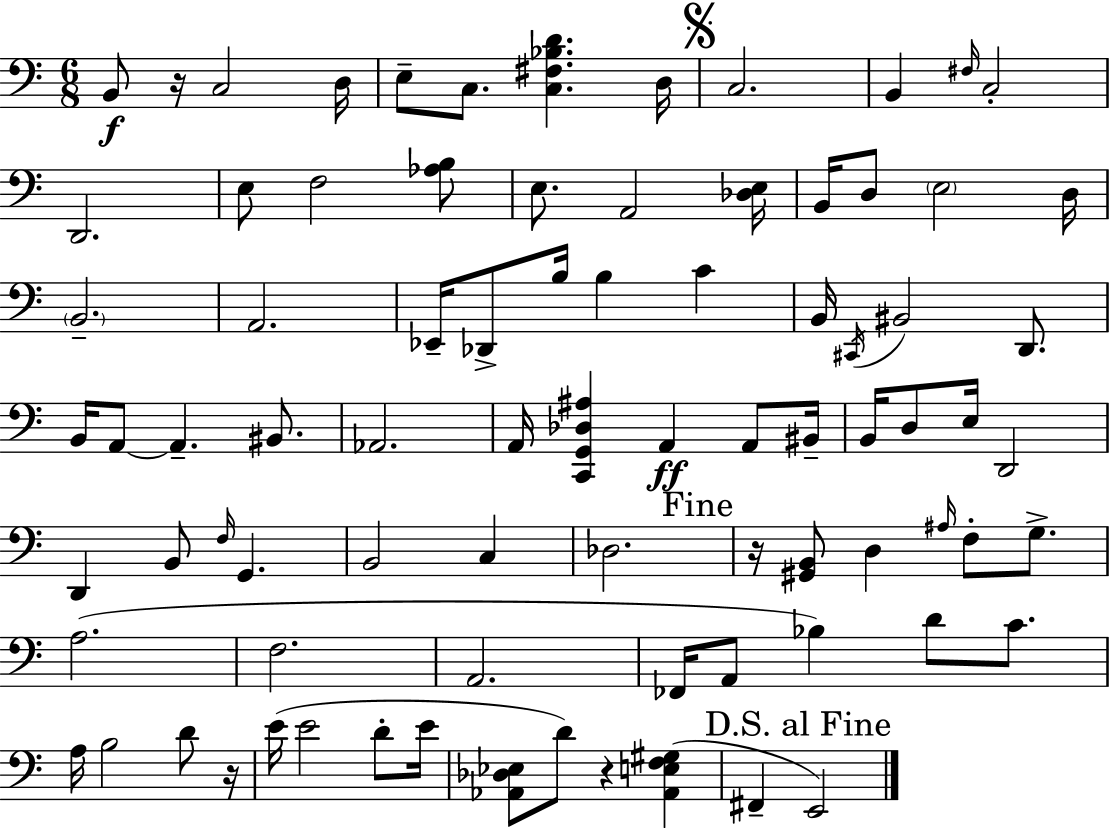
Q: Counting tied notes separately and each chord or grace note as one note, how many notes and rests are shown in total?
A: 83